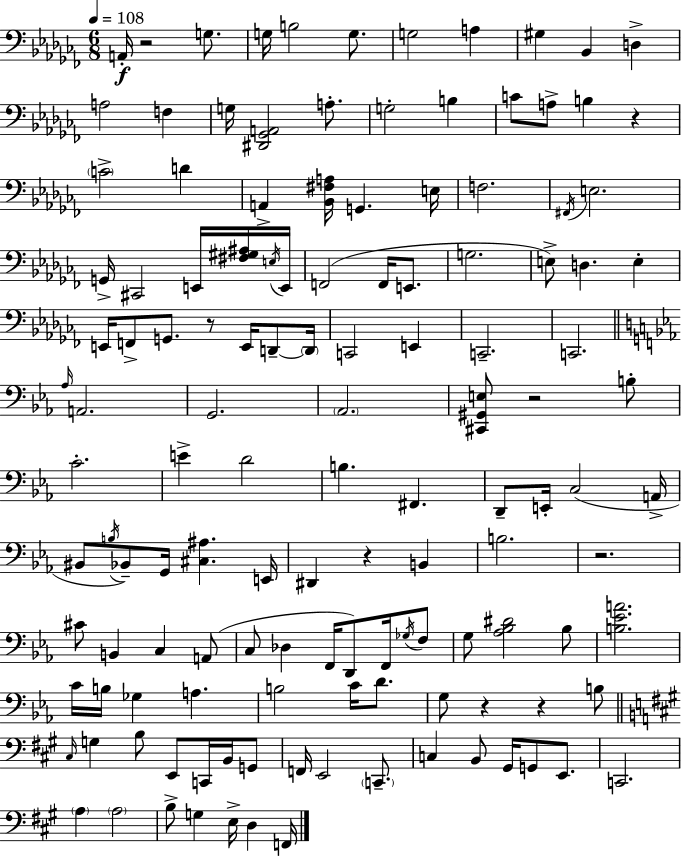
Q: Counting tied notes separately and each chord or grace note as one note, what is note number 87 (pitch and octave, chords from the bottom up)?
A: F3